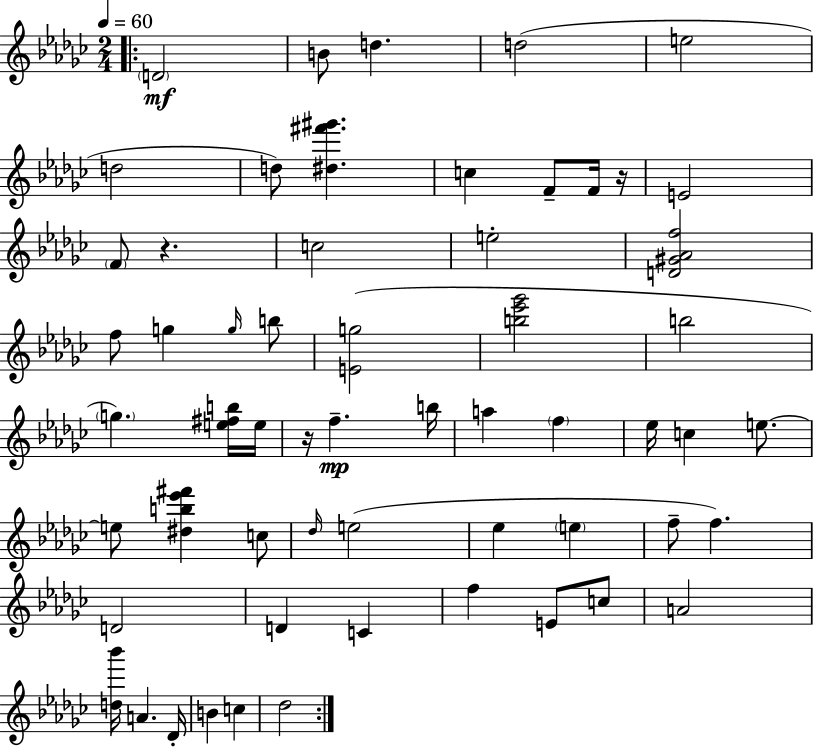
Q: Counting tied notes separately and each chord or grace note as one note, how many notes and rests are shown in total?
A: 58